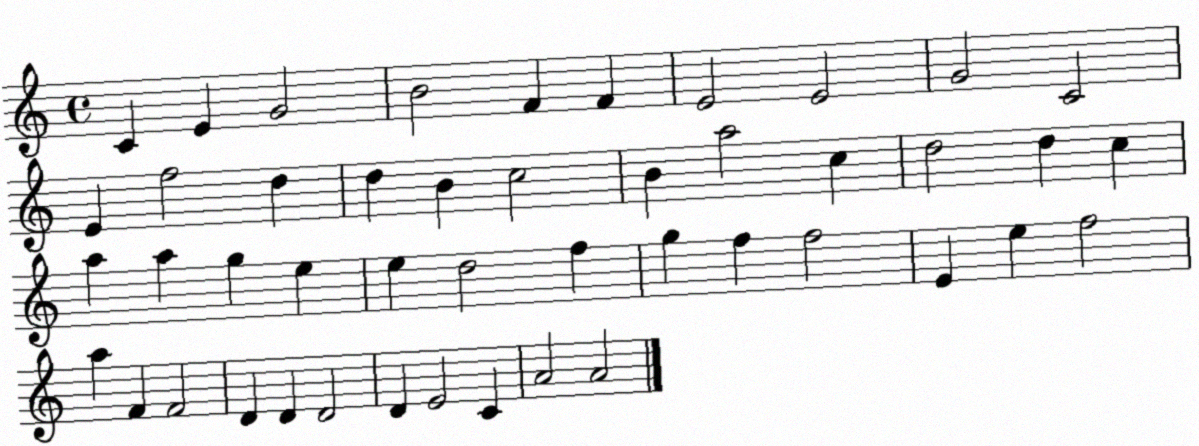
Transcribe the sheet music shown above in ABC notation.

X:1
T:
M:C
L:1/8
K:C
C2 E2 G4 | B4 F2 F2 | E4 E4 | G4 C4 |
E2 f4 d2 | d2 B2 c4 | B2 a4 c2 | d4 d2 c2 |
a2 a2 g2 e2 | e2 d4 f2 | g2 f2 f4 | E2 e2 f4 |
a2 F2 F4 | D2 D2 D4 | D2 E4 C2 | A4 A4 |]